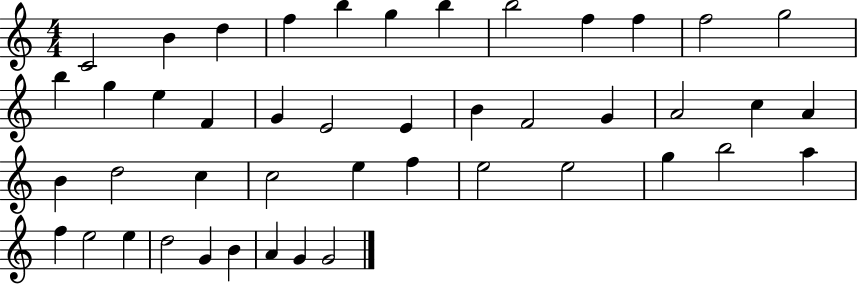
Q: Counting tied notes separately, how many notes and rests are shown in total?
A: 45